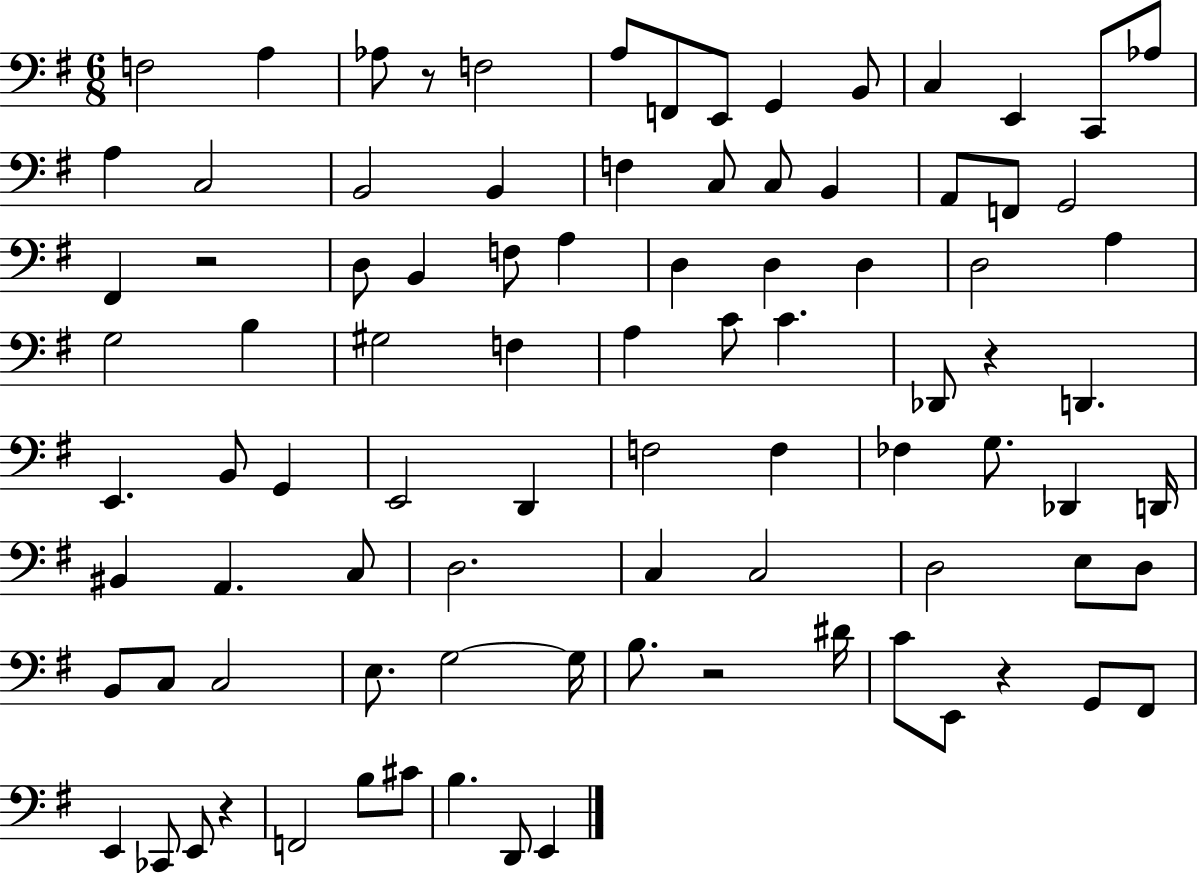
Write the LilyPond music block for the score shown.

{
  \clef bass
  \numericTimeSignature
  \time 6/8
  \key g \major
  f2 a4 | aes8 r8 f2 | a8 f,8 e,8 g,4 b,8 | c4 e,4 c,8 aes8 | \break a4 c2 | b,2 b,4 | f4 c8 c8 b,4 | a,8 f,8 g,2 | \break fis,4 r2 | d8 b,4 f8 a4 | d4 d4 d4 | d2 a4 | \break g2 b4 | gis2 f4 | a4 c'8 c'4. | des,8 r4 d,4. | \break e,4. b,8 g,4 | e,2 d,4 | f2 f4 | fes4 g8. des,4 d,16 | \break bis,4 a,4. c8 | d2. | c4 c2 | d2 e8 d8 | \break b,8 c8 c2 | e8. g2~ g16 | b8. r2 dis'16 | c'8 e,8 r4 g,8 fis,8 | \break e,4 ces,8 e,8 r4 | f,2 b8 cis'8 | b4. d,8 e,4 | \bar "|."
}